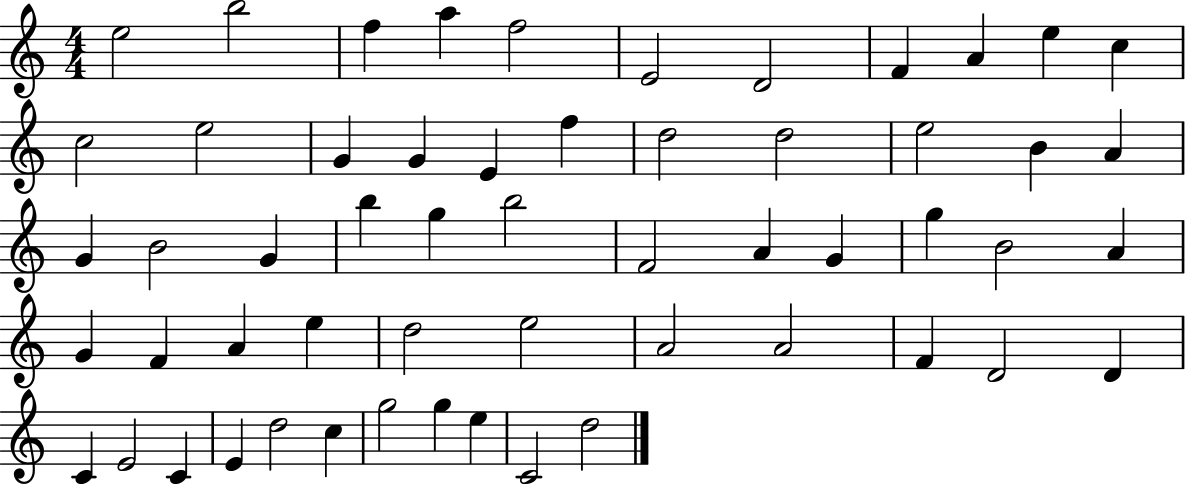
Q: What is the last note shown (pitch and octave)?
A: D5